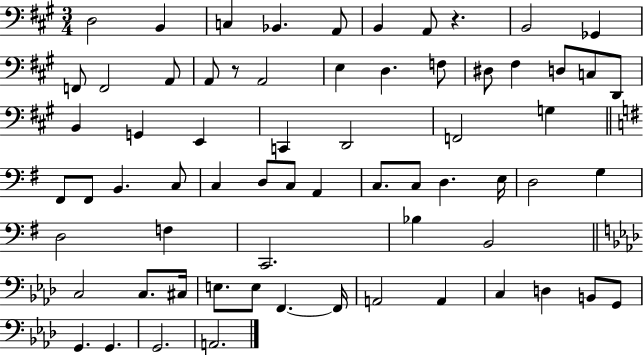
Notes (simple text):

D3/h B2/q C3/q Bb2/q. A2/e B2/q A2/e R/q. B2/h Gb2/q F2/e F2/h A2/e A2/e R/e A2/h E3/q D3/q. F3/e D#3/e F#3/q D3/e C3/e D2/e B2/q G2/q E2/q C2/q D2/h F2/h G3/q F#2/e F#2/e B2/q. C3/e C3/q D3/e C3/e A2/q C3/e. C3/e D3/q. E3/s D3/h G3/q D3/h F3/q C2/h. Bb3/q B2/h C3/h C3/e. C#3/s E3/e. E3/e F2/q. F2/s A2/h A2/q C3/q D3/q B2/e G2/e G2/q. G2/q. G2/h. A2/h.